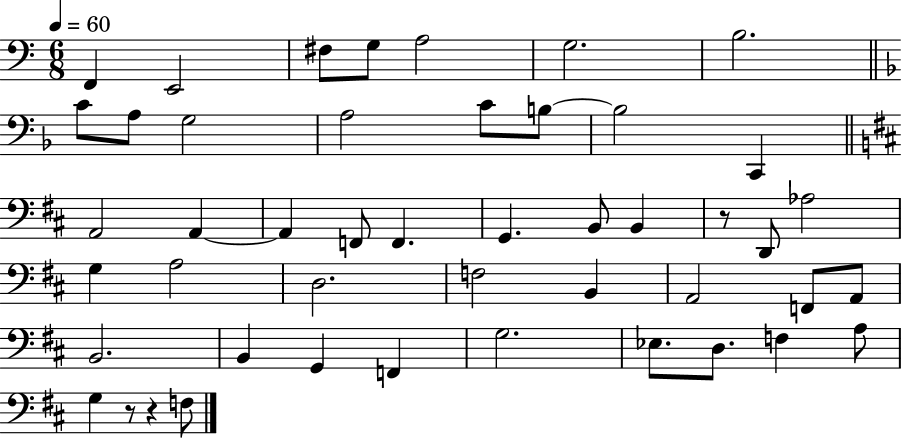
X:1
T:
M:6/8
L:1/8
Q:1/4=60
K:C clef=bass
F,,2 E,,4 | ^F, G, A,4 | G,6 | B,6 ||
K:F clef=bass
C A, G,4 | A,4 C =B,- | =B,4 C,,2 ||
K:D clef=bass
A,,4 A,,2- | A,,2 =F,, =F,,3 | G,,3 B,, B,,2 | z D,, _A,4 |
G,2 A,4 | D,6 | =F,4 B,,2 | A,,4 =F,, A,, |
B,,6 | B,,2 G,,2 =F,,2 | G,6 | _E,3/2 D,3/2 =F,2 A, |
G,2 z z2 =F, |]